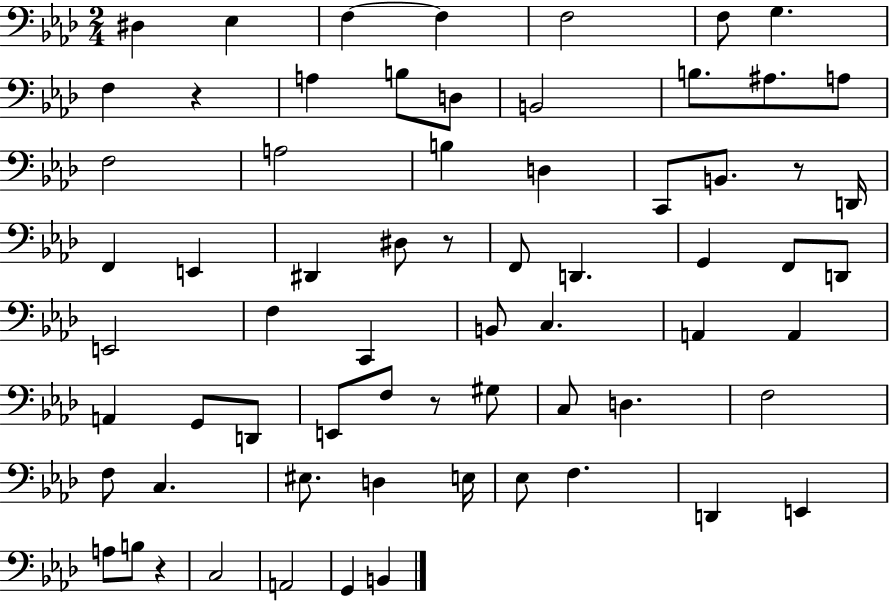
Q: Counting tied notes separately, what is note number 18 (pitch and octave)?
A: B3